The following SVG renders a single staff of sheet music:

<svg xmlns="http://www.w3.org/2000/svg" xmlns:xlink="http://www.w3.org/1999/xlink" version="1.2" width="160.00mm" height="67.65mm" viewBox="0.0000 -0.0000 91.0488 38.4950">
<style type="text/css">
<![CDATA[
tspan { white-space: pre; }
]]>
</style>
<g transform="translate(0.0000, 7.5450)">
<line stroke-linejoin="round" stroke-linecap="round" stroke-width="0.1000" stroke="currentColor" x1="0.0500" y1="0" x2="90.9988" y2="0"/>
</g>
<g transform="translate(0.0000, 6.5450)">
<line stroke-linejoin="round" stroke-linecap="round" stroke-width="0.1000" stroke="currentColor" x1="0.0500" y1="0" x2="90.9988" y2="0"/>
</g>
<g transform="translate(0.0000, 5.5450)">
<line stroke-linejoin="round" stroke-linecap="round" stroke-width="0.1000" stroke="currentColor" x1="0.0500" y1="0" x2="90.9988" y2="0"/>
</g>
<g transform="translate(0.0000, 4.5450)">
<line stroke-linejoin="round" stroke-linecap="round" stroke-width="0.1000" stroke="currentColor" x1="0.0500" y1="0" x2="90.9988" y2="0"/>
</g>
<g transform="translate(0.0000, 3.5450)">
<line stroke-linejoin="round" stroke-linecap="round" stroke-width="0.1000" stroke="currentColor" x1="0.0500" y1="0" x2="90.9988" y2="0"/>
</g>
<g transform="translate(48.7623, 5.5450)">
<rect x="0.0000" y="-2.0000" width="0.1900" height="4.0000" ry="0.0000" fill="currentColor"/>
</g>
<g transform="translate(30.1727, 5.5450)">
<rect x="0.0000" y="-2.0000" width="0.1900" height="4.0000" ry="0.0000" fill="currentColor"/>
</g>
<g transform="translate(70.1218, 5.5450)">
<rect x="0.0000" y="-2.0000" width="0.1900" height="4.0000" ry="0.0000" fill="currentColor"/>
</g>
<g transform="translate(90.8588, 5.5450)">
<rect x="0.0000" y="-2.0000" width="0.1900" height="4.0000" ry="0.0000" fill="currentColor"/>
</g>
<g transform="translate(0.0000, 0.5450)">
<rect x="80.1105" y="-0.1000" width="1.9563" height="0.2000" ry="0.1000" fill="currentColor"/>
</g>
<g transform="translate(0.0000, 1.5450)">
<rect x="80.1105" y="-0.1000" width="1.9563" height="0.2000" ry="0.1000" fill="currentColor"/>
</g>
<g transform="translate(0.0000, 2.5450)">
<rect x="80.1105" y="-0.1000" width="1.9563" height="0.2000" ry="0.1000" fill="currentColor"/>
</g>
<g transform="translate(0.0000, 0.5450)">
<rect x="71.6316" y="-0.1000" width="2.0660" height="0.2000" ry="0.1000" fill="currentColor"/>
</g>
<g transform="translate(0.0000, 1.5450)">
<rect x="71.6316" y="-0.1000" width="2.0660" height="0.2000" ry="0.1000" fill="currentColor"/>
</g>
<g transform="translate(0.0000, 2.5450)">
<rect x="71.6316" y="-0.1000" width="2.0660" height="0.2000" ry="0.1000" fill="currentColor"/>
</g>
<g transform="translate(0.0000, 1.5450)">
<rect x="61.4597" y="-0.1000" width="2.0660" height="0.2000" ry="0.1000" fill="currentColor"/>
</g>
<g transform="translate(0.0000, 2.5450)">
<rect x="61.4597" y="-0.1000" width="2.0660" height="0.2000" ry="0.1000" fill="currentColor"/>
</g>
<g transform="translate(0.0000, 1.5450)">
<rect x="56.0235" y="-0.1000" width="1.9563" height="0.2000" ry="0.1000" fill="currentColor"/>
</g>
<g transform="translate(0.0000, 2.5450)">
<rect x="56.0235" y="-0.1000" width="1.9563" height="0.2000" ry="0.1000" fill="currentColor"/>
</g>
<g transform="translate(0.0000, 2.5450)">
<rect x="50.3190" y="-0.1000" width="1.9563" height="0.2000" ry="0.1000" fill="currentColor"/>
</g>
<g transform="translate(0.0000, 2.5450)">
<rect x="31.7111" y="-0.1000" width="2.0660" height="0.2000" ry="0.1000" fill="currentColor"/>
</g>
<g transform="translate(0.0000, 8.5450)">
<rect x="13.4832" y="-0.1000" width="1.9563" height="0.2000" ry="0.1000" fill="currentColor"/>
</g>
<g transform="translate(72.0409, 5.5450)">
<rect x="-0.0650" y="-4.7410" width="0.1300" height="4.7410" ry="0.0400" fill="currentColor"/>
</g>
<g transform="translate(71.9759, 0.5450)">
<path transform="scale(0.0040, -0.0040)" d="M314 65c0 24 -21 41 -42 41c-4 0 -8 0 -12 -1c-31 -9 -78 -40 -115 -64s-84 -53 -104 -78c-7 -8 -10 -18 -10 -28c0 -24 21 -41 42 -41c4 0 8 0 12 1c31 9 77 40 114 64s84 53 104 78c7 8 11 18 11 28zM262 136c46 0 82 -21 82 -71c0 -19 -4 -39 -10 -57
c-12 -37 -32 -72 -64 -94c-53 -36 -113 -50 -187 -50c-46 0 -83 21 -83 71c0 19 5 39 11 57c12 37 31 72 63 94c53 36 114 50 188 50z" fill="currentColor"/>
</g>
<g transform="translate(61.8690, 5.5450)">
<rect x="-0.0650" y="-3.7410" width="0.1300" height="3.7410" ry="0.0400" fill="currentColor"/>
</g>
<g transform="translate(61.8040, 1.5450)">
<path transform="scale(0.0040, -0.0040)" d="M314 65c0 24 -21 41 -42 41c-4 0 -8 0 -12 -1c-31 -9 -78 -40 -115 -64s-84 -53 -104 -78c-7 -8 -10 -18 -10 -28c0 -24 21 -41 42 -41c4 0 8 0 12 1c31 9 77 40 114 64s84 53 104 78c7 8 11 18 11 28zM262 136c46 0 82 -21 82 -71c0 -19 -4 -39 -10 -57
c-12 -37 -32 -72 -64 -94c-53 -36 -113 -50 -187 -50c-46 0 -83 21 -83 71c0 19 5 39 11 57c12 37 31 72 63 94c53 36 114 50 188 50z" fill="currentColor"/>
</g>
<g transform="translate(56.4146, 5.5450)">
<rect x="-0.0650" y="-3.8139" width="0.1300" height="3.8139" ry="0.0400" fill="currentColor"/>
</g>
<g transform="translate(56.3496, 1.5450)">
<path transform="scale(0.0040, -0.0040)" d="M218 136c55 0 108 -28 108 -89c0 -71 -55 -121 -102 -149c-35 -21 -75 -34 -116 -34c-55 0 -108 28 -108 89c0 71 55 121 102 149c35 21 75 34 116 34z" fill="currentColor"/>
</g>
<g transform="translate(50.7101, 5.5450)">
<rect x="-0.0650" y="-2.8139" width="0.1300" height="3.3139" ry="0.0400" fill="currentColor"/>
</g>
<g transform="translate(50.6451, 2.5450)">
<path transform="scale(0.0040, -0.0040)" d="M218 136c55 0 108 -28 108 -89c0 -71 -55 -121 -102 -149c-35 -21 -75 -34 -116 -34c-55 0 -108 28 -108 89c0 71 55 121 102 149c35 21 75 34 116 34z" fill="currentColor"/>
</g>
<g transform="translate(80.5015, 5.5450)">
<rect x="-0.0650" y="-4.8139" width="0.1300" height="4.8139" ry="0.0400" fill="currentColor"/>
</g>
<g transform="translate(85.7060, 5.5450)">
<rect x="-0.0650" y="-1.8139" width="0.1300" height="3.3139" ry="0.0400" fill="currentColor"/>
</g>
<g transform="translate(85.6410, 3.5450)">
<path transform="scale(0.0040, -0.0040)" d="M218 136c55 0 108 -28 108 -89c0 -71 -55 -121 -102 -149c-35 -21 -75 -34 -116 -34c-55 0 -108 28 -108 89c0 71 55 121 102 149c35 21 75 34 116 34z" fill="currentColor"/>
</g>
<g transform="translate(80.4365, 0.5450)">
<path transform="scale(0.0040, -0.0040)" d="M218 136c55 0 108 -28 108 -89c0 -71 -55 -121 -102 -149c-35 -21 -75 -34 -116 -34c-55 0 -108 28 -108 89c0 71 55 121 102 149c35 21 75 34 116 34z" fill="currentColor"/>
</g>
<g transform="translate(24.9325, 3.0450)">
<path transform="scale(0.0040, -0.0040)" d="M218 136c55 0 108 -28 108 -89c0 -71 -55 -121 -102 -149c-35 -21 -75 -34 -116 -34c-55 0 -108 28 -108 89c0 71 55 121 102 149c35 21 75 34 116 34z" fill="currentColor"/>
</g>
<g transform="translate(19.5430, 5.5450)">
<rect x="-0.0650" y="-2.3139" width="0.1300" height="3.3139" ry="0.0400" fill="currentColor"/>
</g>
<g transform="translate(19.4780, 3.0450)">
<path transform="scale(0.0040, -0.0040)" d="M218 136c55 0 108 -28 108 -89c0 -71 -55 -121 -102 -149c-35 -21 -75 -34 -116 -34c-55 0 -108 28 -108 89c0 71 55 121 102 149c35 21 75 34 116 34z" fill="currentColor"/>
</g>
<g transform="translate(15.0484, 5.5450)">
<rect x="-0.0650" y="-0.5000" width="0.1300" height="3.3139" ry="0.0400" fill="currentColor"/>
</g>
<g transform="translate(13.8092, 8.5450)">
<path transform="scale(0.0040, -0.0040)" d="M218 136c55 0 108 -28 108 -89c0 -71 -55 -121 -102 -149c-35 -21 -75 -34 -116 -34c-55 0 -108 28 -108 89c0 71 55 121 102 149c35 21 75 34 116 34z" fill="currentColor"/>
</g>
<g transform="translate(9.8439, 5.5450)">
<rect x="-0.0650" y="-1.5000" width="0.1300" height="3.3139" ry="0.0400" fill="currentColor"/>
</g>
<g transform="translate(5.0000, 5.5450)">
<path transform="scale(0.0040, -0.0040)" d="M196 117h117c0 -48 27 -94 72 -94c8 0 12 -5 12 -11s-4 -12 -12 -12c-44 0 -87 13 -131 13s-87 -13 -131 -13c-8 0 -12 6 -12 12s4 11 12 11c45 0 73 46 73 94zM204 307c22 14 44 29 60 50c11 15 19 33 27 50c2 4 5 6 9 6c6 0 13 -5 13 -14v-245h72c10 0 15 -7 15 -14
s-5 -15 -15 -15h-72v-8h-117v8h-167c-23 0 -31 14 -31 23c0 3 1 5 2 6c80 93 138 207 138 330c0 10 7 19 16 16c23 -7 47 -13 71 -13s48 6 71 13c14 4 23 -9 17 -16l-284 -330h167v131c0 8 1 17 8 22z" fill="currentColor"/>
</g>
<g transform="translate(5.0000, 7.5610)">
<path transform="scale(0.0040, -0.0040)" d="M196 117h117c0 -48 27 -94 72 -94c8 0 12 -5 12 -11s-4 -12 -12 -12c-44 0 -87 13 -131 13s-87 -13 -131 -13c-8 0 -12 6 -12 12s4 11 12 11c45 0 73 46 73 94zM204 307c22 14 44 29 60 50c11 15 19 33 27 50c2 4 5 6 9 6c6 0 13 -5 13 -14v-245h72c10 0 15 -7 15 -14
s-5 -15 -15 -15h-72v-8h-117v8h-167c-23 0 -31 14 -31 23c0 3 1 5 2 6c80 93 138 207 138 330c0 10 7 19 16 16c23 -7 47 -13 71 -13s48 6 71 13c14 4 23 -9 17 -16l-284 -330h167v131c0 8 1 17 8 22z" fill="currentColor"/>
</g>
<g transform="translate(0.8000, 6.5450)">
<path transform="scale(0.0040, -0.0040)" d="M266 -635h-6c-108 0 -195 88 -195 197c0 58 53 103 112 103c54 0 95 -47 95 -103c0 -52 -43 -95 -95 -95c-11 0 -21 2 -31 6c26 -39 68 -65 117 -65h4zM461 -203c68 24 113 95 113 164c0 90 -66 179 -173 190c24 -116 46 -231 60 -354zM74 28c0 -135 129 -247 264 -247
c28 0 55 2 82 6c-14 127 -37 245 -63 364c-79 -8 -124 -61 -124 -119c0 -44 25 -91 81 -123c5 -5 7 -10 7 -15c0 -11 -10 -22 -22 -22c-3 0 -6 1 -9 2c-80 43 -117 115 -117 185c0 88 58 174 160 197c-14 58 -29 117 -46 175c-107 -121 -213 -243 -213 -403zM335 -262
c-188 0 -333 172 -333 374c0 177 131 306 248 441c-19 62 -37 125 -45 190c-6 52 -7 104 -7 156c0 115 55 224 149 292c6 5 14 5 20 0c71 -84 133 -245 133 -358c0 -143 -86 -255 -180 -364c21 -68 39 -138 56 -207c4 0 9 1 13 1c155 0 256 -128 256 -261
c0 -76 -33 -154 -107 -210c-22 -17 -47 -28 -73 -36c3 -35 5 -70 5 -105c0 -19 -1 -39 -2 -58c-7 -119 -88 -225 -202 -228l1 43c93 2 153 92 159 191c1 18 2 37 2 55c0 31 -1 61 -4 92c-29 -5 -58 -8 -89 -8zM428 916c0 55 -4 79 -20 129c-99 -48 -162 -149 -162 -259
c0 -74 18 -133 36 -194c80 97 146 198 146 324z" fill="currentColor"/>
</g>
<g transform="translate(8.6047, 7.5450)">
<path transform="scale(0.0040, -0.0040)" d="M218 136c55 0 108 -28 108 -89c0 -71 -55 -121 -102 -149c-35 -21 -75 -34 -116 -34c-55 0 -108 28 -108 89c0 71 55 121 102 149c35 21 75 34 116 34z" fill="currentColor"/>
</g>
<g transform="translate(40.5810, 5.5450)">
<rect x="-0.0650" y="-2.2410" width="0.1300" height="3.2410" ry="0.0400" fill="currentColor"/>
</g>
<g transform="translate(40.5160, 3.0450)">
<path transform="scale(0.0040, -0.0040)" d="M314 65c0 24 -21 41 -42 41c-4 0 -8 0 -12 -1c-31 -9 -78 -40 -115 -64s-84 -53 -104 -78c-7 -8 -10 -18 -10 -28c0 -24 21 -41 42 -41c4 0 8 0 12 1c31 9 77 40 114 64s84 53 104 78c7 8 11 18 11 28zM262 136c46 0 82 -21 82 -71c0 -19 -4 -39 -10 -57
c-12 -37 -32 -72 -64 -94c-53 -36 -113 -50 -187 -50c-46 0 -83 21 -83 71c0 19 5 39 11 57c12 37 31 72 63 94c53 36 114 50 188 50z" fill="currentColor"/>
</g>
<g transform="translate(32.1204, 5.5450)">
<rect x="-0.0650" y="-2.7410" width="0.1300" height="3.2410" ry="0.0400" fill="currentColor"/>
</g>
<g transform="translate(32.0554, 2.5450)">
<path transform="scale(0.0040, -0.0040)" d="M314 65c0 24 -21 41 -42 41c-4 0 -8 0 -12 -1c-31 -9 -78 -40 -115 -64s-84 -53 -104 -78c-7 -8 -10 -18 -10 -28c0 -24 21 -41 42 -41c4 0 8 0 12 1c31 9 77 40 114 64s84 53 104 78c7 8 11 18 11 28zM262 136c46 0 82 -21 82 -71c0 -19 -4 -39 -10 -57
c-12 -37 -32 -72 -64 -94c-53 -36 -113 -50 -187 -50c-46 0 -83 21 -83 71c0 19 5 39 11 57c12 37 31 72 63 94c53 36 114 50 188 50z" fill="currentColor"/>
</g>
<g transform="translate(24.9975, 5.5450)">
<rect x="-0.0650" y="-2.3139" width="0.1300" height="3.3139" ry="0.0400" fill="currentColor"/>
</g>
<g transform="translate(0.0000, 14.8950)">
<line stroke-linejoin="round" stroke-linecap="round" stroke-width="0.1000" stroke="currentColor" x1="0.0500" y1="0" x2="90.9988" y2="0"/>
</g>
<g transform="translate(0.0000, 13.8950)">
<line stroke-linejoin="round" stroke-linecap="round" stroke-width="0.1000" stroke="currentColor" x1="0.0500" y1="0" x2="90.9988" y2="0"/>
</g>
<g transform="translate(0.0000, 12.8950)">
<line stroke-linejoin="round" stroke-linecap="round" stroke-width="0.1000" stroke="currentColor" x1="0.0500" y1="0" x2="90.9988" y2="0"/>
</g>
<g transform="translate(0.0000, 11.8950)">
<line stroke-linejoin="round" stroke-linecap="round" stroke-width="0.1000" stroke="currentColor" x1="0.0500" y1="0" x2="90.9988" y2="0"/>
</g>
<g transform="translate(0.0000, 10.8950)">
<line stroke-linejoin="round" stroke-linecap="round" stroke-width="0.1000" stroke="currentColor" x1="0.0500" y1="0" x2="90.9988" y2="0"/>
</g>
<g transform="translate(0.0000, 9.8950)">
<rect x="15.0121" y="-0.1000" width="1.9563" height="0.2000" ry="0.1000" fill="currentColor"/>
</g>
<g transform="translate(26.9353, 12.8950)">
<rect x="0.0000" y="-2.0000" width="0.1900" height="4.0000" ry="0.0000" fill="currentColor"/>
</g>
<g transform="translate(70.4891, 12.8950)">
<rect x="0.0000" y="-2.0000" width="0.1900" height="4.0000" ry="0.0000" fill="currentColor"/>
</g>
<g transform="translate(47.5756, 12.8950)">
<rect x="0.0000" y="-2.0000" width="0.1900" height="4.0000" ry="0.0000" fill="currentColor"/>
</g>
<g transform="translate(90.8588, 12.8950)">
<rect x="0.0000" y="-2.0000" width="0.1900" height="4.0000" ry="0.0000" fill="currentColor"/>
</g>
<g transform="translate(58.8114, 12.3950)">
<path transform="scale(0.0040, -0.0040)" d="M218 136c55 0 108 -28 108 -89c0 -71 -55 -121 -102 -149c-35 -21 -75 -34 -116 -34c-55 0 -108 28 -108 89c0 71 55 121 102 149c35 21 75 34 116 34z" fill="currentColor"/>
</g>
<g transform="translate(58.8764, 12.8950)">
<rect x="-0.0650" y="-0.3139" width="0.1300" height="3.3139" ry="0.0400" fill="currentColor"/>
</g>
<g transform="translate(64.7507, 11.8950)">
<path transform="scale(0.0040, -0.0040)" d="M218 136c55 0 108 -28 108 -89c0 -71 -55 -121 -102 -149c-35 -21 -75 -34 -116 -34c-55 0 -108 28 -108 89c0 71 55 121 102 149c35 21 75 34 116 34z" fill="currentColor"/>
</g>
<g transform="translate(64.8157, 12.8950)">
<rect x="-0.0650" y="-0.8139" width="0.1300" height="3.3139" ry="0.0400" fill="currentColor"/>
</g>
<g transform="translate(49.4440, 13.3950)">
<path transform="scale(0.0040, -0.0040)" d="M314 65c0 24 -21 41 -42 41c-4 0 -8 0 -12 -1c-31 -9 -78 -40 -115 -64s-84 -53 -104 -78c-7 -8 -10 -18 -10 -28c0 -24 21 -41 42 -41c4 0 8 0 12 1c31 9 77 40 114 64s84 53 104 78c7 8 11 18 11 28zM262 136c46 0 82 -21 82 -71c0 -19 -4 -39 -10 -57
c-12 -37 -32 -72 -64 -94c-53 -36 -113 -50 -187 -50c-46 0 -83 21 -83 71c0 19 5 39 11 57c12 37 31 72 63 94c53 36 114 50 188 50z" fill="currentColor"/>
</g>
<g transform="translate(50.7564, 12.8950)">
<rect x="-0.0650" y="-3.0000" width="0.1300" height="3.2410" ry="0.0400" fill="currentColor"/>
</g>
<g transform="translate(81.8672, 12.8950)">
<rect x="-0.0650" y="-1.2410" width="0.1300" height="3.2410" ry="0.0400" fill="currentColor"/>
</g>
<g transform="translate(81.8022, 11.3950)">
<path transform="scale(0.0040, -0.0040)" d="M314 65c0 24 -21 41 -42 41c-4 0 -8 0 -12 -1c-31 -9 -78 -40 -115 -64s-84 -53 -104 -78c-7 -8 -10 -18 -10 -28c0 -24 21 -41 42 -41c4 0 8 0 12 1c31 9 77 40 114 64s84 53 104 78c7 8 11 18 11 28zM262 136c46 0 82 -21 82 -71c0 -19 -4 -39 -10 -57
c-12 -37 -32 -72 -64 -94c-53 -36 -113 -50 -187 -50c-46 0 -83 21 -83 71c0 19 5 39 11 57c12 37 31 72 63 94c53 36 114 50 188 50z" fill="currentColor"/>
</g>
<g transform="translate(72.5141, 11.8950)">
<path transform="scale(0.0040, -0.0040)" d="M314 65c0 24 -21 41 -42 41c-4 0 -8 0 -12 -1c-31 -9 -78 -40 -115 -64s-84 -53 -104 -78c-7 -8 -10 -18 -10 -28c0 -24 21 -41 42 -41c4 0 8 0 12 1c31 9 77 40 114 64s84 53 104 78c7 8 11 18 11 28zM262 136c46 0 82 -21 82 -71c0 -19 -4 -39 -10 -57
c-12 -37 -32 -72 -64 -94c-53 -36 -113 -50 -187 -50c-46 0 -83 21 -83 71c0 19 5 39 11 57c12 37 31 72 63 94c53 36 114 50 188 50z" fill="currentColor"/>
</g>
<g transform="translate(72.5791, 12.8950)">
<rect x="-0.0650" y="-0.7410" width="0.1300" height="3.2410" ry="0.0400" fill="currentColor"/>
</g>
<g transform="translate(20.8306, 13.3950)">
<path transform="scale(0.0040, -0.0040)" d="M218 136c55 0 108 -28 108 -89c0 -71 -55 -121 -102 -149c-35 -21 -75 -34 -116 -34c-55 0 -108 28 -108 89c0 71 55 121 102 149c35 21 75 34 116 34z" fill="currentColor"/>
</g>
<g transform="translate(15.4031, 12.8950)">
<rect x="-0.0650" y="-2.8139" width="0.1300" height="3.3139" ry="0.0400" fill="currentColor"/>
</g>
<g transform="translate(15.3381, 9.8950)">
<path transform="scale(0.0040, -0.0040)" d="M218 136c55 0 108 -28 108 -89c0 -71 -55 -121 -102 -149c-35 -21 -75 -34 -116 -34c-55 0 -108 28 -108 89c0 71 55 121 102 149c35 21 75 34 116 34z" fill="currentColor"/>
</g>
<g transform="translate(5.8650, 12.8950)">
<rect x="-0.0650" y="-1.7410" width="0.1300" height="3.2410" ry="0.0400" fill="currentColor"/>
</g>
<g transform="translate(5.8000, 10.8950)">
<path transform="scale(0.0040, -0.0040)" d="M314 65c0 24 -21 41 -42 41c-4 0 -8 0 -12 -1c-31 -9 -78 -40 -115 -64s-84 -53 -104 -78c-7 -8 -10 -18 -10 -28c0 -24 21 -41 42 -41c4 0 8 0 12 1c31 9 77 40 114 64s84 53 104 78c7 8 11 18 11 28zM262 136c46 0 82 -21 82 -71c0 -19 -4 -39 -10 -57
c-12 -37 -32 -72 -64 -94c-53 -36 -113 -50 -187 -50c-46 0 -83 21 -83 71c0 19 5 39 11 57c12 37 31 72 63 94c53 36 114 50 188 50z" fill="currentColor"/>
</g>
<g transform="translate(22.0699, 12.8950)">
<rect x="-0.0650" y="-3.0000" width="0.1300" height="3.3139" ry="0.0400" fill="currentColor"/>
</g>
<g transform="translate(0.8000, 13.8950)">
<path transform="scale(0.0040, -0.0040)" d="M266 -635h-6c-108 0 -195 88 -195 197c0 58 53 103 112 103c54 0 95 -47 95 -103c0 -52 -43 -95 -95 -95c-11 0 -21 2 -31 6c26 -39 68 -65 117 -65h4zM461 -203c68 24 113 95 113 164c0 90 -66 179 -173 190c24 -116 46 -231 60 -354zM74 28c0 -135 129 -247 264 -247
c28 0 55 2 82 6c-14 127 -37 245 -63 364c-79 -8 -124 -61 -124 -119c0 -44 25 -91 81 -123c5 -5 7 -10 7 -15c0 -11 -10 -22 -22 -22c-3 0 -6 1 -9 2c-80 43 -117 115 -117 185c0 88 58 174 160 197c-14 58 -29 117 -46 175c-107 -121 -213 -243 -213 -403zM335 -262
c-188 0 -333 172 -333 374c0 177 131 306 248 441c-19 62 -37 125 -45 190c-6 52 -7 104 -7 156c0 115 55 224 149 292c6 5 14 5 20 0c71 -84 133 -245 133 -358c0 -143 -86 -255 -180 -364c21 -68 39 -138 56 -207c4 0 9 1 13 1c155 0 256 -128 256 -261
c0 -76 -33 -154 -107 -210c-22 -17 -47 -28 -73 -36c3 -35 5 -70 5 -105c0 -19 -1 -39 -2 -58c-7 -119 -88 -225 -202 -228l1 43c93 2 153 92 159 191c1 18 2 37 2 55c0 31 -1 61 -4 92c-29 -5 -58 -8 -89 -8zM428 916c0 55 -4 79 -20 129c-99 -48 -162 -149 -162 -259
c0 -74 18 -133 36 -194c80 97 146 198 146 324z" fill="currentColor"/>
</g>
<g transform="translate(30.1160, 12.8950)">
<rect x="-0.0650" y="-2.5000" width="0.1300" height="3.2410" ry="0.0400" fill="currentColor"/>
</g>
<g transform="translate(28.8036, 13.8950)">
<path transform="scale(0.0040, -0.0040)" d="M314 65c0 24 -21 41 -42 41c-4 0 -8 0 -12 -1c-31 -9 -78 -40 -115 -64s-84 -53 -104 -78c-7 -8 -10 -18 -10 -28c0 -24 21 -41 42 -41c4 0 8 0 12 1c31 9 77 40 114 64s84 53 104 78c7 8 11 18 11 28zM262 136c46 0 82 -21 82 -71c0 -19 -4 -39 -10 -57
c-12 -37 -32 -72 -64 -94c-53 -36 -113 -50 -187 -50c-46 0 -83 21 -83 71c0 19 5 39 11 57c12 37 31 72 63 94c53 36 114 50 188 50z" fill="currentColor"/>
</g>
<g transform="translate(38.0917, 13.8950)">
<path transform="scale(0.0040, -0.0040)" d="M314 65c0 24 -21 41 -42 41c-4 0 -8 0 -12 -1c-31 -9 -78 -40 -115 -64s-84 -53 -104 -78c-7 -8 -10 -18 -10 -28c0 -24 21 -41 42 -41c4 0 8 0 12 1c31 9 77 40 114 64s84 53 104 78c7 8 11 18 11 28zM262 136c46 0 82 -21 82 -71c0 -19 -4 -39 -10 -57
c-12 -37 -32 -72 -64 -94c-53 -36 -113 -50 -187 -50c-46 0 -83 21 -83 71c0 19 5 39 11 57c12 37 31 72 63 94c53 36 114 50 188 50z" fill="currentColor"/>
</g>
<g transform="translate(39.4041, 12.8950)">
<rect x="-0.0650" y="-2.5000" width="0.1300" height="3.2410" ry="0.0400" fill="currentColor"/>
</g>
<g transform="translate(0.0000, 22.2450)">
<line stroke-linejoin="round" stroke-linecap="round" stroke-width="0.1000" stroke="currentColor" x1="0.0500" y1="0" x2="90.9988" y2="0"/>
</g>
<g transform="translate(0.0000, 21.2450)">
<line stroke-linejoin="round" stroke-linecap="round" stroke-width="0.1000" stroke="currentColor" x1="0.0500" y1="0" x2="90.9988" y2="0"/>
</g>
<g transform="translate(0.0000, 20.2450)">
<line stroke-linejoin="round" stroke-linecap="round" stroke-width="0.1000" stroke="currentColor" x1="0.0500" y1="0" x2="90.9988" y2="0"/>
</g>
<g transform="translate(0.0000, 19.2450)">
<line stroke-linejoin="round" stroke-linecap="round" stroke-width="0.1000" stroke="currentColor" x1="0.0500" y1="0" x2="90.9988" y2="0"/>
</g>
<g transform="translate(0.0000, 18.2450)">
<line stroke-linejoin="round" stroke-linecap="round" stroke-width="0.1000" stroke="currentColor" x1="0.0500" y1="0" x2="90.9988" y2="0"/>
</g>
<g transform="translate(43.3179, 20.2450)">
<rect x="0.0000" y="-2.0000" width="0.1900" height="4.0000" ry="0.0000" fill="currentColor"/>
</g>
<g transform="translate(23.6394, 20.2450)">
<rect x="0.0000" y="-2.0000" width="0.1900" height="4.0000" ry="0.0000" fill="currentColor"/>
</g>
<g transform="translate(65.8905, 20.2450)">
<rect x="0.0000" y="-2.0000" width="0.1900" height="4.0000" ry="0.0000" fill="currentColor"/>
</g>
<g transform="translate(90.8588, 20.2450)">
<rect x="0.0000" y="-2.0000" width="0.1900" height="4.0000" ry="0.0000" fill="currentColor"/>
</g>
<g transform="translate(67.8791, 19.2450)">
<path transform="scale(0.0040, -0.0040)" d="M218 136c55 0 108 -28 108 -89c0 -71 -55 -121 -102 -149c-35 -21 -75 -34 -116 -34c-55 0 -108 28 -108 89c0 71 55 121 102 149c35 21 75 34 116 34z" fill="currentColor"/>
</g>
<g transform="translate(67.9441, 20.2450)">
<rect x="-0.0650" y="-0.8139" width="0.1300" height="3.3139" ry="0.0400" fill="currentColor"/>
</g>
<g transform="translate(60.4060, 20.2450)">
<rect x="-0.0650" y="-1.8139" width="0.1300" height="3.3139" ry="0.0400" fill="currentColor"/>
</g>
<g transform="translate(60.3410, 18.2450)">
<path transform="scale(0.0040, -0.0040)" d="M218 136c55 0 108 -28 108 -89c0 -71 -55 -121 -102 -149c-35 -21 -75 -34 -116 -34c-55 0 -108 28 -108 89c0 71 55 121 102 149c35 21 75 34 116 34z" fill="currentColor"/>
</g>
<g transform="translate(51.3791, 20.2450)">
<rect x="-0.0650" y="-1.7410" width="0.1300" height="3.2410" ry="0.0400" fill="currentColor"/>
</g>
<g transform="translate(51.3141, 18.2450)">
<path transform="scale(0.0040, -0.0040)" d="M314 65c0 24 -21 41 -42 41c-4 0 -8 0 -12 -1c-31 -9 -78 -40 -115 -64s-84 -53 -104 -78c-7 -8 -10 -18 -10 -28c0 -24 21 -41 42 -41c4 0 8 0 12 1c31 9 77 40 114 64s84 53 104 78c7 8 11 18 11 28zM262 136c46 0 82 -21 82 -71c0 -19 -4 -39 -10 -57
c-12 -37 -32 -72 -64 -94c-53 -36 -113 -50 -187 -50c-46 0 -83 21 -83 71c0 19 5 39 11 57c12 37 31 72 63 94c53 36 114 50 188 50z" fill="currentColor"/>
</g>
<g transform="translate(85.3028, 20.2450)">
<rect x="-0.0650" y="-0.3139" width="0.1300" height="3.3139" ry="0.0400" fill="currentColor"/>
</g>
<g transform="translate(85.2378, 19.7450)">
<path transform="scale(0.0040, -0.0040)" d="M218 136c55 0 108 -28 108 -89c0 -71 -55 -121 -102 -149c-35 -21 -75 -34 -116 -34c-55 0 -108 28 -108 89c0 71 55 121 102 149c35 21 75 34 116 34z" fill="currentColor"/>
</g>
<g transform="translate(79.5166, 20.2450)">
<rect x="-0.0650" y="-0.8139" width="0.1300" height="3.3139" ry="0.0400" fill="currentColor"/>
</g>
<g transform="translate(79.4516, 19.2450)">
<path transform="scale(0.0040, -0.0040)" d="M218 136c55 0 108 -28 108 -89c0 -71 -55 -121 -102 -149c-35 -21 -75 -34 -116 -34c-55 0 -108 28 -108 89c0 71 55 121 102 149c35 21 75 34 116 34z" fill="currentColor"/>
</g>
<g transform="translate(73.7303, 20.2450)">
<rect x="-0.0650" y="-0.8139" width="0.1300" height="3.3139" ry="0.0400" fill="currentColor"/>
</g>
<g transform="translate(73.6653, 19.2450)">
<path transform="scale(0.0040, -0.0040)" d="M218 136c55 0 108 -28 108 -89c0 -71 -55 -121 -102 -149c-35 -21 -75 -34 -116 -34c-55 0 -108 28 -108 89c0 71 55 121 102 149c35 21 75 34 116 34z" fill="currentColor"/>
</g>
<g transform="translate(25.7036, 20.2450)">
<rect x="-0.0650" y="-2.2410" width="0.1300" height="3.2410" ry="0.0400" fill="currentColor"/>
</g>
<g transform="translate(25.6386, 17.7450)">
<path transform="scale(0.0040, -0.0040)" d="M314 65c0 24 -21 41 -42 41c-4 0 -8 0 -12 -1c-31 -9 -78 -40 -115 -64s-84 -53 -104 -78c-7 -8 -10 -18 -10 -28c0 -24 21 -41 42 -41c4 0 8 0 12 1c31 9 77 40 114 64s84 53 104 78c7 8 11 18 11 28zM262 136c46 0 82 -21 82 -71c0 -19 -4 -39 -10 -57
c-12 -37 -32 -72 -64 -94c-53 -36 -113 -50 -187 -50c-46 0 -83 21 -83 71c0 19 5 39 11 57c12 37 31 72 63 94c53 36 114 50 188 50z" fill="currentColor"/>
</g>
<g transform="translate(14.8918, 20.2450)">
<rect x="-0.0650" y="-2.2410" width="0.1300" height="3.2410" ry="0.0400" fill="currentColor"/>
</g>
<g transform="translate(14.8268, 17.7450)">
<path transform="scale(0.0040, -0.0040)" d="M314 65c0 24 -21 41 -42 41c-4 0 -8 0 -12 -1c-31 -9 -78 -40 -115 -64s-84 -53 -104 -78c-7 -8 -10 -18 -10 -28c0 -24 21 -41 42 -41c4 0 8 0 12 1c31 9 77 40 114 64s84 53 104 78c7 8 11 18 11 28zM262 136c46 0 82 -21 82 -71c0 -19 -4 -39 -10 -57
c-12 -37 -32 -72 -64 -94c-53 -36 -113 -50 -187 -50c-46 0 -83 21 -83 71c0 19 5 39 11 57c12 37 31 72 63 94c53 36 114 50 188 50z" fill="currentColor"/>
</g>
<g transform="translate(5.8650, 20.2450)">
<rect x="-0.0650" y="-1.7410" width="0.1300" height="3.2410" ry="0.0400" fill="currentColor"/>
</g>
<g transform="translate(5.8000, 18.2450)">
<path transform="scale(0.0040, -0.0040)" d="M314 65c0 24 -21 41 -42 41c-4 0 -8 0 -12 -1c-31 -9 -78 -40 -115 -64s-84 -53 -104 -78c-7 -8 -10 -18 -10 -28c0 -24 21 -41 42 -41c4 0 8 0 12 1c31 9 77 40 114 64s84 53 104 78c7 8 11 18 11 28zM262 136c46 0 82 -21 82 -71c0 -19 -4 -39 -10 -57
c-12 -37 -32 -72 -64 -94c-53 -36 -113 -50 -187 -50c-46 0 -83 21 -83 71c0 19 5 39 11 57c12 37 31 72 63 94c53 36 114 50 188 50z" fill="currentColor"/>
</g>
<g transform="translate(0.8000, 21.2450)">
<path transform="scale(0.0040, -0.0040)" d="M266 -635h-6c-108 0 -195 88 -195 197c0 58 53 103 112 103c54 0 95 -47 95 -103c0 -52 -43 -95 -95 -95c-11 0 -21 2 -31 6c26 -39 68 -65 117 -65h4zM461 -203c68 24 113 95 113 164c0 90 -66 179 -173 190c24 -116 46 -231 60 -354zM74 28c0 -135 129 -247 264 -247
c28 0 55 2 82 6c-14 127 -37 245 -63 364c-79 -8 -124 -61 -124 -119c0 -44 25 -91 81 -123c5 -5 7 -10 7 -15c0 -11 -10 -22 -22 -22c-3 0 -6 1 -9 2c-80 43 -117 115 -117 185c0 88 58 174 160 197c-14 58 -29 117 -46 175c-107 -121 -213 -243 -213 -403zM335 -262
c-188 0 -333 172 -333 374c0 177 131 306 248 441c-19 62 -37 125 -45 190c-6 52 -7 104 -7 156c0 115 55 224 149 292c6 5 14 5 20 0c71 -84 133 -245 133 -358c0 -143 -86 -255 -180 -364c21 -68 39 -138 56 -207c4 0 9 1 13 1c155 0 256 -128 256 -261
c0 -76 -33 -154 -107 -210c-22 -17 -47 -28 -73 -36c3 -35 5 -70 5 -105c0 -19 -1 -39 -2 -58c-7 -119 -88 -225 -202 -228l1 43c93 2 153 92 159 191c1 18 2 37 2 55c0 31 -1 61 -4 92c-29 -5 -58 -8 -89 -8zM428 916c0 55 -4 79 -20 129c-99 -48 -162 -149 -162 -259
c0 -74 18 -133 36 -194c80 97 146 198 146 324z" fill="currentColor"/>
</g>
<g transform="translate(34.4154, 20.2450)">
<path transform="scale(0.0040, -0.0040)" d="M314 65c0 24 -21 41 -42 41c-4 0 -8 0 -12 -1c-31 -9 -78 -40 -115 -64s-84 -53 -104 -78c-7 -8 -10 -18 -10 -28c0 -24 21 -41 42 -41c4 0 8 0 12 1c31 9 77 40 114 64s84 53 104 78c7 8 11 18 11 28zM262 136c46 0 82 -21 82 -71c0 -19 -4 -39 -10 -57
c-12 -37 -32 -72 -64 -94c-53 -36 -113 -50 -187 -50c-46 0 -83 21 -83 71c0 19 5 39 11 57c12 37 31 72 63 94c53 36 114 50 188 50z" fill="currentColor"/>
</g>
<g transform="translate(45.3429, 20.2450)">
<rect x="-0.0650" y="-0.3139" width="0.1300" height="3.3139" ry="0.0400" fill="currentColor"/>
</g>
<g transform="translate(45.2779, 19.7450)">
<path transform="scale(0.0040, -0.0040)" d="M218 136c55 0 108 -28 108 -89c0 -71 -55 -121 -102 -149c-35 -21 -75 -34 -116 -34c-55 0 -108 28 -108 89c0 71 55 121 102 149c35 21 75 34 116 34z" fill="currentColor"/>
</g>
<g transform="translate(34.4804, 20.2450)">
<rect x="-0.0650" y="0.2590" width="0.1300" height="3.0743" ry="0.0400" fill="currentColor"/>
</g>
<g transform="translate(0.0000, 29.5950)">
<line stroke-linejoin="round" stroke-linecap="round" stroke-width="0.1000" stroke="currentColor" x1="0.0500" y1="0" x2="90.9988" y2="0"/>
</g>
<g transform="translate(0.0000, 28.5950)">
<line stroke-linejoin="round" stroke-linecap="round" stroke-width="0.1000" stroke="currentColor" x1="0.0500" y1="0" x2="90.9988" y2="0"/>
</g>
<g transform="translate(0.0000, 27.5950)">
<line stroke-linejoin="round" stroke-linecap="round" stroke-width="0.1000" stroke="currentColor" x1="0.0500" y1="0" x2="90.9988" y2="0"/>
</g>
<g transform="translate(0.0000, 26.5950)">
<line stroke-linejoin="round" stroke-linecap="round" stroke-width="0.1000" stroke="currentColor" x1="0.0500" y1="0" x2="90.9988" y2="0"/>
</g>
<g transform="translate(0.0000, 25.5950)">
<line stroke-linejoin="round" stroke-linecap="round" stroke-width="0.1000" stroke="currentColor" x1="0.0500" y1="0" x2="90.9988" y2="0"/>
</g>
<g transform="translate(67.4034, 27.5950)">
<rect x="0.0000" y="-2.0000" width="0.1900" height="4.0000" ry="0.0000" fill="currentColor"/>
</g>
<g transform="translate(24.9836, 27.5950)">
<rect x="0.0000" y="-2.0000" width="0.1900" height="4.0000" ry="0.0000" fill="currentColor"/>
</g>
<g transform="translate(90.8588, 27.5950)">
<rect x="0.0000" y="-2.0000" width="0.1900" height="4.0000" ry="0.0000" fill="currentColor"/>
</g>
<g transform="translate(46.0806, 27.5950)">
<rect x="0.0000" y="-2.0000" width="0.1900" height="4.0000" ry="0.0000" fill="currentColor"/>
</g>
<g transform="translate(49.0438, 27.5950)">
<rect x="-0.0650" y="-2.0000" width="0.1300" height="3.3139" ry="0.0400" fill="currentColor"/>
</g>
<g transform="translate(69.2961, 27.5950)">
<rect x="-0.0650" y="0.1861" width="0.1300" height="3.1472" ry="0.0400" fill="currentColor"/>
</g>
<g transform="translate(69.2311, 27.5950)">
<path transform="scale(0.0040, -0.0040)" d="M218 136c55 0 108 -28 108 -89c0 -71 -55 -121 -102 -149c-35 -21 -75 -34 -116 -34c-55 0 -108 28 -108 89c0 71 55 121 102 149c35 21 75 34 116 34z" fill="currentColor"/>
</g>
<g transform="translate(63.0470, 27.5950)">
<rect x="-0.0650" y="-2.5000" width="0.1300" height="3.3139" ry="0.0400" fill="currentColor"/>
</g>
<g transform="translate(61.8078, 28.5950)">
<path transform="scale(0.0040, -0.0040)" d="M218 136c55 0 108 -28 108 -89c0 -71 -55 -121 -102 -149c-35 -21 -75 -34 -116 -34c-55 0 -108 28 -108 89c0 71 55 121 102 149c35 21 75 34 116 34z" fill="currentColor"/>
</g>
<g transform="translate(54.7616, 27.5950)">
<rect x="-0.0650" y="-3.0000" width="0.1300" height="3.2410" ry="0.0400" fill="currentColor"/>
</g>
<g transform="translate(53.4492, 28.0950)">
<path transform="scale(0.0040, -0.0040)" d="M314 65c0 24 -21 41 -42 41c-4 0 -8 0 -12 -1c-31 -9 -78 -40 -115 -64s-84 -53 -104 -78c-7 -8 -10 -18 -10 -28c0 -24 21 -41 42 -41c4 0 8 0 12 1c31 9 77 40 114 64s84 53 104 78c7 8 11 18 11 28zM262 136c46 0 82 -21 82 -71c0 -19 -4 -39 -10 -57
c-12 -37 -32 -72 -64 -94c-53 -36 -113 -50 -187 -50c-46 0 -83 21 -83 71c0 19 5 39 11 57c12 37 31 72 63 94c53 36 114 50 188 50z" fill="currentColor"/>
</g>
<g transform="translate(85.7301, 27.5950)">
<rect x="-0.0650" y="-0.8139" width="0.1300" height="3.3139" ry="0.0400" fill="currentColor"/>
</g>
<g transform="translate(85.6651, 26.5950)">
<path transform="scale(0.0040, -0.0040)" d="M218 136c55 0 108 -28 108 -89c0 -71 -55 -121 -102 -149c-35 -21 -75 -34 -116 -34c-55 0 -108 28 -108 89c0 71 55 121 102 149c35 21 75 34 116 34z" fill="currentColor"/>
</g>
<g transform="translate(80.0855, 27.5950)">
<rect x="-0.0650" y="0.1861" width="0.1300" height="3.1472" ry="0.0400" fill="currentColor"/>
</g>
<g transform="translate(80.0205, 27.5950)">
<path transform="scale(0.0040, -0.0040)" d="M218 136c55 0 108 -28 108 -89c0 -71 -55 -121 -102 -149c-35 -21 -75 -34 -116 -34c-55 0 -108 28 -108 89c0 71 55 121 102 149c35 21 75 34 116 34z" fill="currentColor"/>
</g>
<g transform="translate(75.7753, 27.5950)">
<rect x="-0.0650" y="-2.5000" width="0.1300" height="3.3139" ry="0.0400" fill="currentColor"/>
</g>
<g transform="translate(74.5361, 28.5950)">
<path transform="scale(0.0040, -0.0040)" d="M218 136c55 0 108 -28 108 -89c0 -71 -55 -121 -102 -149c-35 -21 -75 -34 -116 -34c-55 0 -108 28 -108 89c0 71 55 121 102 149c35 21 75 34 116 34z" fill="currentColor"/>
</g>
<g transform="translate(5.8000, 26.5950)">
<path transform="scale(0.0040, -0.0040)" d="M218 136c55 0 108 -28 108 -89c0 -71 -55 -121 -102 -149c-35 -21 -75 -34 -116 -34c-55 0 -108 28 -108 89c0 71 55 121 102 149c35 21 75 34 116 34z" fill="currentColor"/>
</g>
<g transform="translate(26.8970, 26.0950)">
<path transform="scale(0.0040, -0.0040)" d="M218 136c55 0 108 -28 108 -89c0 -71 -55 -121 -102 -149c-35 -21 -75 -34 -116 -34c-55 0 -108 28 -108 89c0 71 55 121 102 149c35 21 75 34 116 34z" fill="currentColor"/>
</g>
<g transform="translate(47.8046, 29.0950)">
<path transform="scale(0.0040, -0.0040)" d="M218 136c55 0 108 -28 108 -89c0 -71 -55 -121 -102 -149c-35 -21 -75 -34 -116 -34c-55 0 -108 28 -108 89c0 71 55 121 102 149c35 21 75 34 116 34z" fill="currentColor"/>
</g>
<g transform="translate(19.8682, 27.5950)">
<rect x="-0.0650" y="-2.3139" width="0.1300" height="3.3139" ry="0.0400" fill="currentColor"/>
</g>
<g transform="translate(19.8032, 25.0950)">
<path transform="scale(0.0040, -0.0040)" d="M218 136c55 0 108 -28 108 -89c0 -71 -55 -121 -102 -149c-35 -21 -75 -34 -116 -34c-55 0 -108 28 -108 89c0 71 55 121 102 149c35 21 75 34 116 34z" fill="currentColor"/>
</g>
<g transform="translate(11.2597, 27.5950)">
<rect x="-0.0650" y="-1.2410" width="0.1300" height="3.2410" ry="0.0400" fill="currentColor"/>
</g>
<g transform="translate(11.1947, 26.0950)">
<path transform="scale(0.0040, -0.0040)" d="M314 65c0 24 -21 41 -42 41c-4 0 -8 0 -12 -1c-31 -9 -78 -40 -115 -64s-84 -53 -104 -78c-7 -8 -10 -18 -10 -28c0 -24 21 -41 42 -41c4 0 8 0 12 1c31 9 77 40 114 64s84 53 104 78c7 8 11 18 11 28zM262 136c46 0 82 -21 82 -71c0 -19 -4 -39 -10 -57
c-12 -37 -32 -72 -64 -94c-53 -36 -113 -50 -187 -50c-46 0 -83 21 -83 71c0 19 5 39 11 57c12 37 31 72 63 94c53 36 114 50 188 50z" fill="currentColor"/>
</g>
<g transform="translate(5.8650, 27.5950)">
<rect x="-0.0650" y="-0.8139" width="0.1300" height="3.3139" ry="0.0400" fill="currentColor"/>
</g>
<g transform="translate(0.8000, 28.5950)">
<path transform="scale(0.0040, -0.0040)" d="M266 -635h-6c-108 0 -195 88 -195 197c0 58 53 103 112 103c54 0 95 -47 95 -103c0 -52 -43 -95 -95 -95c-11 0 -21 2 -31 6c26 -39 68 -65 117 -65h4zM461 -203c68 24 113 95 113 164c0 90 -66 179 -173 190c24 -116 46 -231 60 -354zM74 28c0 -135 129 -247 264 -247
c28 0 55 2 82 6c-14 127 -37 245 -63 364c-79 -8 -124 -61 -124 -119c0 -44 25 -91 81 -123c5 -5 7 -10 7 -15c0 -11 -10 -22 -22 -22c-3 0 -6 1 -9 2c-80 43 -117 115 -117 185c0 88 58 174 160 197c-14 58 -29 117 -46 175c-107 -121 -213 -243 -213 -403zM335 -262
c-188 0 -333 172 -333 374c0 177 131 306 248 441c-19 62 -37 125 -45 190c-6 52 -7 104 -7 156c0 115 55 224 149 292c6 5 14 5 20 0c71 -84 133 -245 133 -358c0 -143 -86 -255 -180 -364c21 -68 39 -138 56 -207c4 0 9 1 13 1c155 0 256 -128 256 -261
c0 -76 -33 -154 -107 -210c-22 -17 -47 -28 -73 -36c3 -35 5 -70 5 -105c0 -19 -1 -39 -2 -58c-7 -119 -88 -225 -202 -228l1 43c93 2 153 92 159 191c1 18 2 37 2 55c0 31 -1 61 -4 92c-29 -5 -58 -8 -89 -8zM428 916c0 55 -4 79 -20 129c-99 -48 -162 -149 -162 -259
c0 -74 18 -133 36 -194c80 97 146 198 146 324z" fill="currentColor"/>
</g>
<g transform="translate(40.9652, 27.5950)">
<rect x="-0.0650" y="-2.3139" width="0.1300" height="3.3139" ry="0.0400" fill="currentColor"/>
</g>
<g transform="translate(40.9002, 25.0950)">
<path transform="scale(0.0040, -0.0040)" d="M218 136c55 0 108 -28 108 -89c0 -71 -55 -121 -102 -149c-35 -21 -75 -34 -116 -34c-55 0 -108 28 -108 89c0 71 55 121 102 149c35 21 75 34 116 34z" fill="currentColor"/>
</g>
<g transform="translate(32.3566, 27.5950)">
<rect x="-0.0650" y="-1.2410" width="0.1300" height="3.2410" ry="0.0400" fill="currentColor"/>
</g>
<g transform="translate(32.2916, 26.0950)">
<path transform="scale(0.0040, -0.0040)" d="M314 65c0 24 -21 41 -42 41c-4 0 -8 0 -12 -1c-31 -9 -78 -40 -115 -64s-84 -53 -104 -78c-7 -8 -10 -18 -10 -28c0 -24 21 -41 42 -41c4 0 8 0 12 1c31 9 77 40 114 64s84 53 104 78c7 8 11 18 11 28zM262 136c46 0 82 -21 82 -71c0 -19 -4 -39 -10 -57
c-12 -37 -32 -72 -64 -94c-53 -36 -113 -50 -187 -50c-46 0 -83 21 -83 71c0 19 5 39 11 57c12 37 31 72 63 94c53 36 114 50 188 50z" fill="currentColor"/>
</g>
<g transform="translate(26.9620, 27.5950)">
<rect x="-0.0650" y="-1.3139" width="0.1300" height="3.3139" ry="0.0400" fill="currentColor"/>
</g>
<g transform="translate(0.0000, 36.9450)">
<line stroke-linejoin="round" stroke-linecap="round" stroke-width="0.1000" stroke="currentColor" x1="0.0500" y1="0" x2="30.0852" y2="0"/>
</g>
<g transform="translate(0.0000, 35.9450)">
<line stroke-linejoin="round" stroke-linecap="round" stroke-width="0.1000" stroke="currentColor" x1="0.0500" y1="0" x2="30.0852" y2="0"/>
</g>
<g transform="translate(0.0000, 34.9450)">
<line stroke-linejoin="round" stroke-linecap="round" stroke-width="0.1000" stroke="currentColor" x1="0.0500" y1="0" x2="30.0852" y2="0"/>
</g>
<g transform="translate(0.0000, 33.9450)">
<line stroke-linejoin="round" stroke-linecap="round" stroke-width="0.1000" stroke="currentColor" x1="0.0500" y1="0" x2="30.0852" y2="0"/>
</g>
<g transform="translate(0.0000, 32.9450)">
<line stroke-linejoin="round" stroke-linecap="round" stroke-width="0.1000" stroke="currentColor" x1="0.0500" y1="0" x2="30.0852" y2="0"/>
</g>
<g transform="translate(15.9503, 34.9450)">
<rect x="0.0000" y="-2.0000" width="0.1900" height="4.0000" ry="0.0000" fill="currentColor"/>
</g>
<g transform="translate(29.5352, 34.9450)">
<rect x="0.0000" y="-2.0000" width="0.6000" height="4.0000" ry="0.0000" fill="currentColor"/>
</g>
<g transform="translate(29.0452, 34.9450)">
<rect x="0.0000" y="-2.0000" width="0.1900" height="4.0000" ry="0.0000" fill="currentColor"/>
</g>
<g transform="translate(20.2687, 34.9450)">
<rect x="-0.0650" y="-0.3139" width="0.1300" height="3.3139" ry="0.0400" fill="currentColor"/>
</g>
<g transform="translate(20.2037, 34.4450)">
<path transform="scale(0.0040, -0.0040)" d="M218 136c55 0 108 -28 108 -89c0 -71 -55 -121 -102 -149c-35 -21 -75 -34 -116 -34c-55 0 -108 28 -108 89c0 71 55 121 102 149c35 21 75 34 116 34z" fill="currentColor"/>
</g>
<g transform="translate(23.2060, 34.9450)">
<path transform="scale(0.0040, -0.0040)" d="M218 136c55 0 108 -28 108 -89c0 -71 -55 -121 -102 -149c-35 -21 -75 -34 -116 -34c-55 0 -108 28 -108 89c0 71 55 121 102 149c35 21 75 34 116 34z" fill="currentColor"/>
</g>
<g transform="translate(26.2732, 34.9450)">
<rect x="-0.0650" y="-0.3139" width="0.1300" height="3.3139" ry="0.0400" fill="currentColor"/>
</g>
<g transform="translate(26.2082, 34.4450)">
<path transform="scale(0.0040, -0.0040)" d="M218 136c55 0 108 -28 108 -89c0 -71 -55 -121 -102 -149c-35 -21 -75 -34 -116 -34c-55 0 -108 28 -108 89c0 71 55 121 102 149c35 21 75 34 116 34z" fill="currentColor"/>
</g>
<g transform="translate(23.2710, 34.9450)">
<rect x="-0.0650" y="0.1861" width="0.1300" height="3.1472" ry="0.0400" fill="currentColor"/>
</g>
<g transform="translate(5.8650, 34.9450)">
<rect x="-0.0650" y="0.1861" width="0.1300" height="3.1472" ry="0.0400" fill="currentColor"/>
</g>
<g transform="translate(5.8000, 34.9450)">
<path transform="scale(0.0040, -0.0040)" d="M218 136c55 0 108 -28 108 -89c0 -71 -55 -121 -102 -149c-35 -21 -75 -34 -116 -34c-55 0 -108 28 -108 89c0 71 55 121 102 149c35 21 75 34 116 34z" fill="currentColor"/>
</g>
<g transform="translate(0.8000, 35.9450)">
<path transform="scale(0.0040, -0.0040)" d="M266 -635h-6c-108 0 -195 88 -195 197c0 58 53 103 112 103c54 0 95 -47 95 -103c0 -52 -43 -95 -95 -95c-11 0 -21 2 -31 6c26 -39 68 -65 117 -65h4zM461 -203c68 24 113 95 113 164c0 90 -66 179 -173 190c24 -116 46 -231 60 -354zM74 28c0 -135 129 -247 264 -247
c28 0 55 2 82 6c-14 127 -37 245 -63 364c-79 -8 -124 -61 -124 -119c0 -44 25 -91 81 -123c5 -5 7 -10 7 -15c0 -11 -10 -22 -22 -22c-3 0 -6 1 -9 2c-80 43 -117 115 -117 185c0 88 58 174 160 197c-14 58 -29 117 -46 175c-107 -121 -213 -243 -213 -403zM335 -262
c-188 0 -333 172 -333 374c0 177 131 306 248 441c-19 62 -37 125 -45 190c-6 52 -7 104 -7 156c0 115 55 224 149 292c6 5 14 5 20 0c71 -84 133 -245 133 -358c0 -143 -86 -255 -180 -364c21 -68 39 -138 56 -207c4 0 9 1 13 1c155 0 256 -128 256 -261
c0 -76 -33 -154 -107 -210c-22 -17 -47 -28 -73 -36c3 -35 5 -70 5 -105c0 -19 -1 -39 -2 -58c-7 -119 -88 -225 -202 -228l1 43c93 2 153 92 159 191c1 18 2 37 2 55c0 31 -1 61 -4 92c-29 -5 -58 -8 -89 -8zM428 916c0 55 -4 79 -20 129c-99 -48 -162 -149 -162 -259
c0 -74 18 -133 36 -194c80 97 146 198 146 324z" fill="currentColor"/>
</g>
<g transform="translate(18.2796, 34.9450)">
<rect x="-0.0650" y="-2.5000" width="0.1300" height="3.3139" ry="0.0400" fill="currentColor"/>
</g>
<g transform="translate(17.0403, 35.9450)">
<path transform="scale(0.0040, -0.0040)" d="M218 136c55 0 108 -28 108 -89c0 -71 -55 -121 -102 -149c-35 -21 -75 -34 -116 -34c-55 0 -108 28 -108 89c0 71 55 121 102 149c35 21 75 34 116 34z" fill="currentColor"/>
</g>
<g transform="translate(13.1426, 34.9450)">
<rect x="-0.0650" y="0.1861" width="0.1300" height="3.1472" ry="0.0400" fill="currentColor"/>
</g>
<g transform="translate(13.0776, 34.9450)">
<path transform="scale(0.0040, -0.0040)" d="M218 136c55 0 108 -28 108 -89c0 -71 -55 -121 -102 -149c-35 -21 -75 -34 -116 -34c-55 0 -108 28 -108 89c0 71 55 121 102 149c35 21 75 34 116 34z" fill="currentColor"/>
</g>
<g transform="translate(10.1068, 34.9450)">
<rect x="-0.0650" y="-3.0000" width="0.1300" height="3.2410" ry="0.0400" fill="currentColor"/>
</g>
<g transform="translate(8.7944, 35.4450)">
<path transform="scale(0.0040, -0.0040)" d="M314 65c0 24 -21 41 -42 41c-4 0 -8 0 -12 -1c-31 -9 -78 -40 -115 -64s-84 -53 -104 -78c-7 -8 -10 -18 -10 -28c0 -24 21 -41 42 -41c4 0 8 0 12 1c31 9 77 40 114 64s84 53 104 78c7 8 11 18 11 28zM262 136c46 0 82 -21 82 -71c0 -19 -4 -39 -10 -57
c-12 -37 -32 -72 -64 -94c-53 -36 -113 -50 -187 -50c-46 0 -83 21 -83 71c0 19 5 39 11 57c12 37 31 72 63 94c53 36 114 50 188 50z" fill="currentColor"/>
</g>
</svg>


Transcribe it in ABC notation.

X:1
T:
M:4/4
L:1/8
K:C
E2 C2 g2 g2 | a4 g4 | a2 c'2 c'4 | e'4 e'2 f2 |
f4 a2 A2 | G4 G4 | A4 c2 d2 | d4 e4 |
f4 g4 | g4 B4 | c2 f4 f2 | d2 d2 d2 c2 |
d2 e4 g2 | e2 e4 g2 | F2 A4 G2 | B2 G2 B2 d2 |
B2 A4 B2 | G2 c2 B2 c2 |]